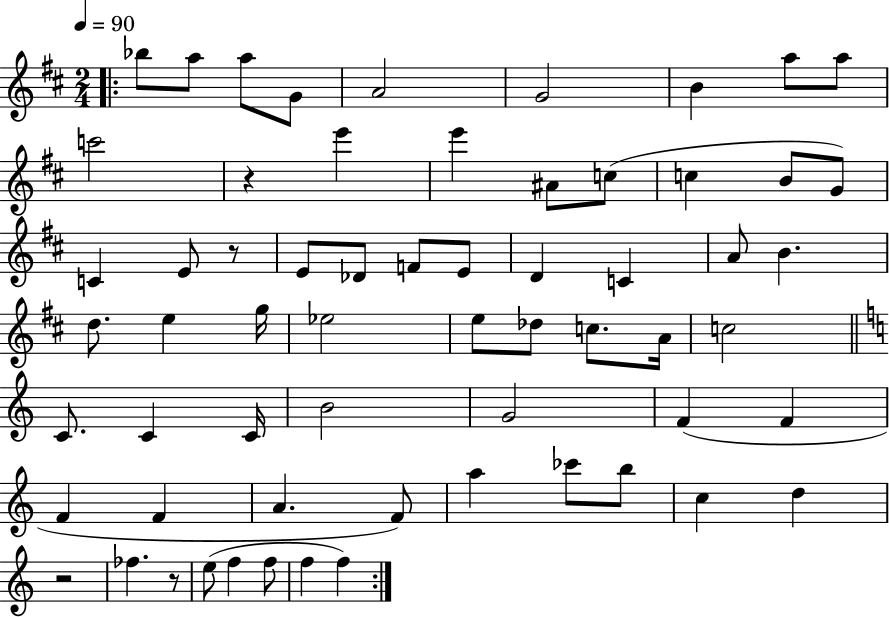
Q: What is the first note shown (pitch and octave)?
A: Bb5